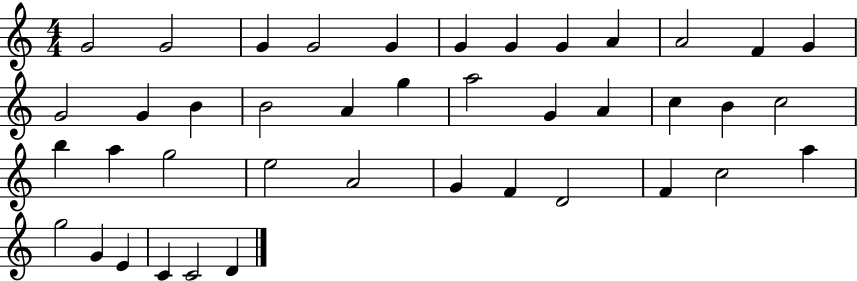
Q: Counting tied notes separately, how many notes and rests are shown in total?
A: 41